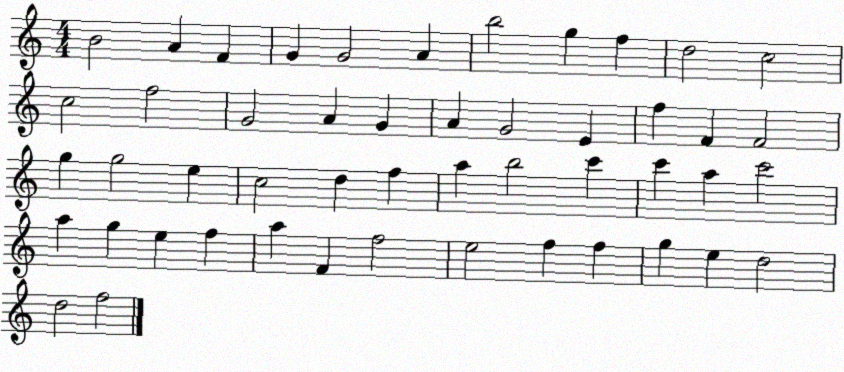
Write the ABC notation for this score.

X:1
T:
M:4/4
L:1/8
K:C
B4 A2 F2 | G2 G4 A2 | b4 g2 f2 | d4 c4 |
c4 f4 | G4 A2 G2 | A2 G4 E2 | f2 F2 F4 |
g2 g4 e2 | c4 d2 f2 | a2 b4 c'2 | c'2 a2 c'4 |
a2 g2 e2 f2 | a2 F2 f4 | e4 f2 f2 | g2 e2 d4 |
d4 f4 |]